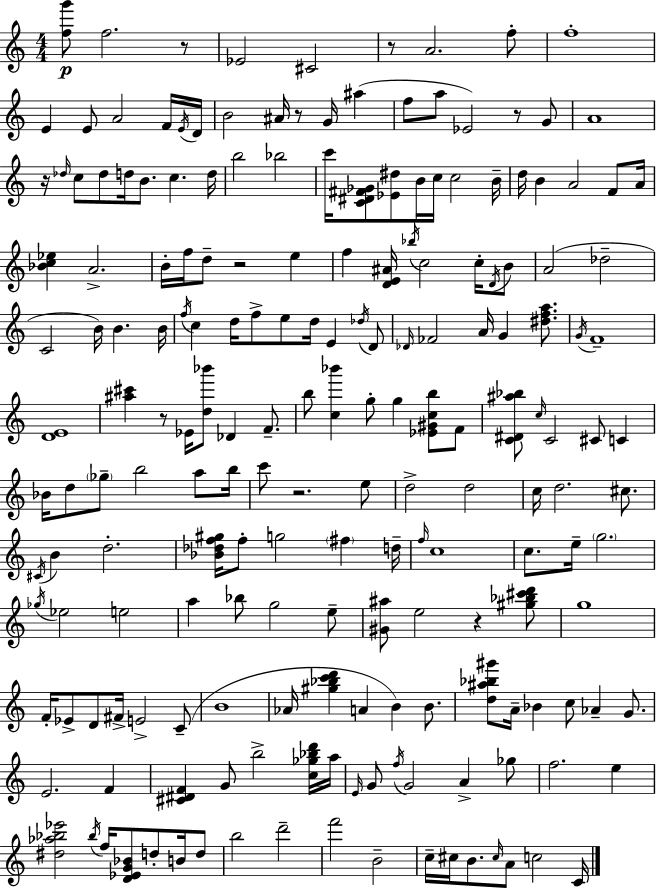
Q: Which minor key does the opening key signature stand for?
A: A minor